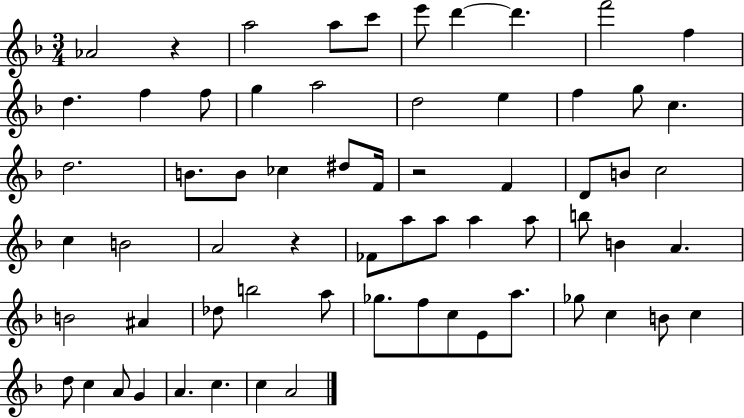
Ab4/h R/q A5/h A5/e C6/e E6/e D6/q D6/q. F6/h F5/q D5/q. F5/q F5/e G5/q A5/h D5/h E5/q F5/q G5/e C5/q. D5/h. B4/e. B4/e Cb5/q D#5/e F4/s R/h F4/q D4/e B4/e C5/h C5/q B4/h A4/h R/q Fb4/e A5/e A5/e A5/q A5/e B5/e B4/q A4/q. B4/h A#4/q Db5/e B5/h A5/e Gb5/e. F5/e C5/e E4/e A5/e. Gb5/e C5/q B4/e C5/q D5/e C5/q A4/e G4/q A4/q. C5/q. C5/q A4/h